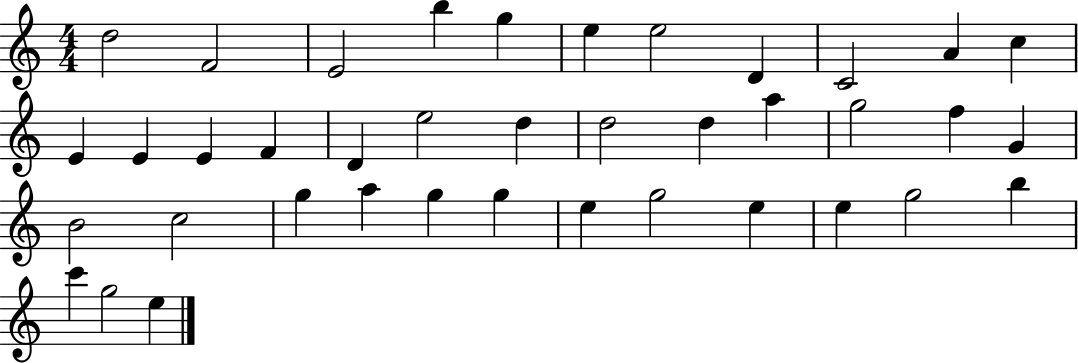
{
  \clef treble
  \numericTimeSignature
  \time 4/4
  \key c \major
  d''2 f'2 | e'2 b''4 g''4 | e''4 e''2 d'4 | c'2 a'4 c''4 | \break e'4 e'4 e'4 f'4 | d'4 e''2 d''4 | d''2 d''4 a''4 | g''2 f''4 g'4 | \break b'2 c''2 | g''4 a''4 g''4 g''4 | e''4 g''2 e''4 | e''4 g''2 b''4 | \break c'''4 g''2 e''4 | \bar "|."
}